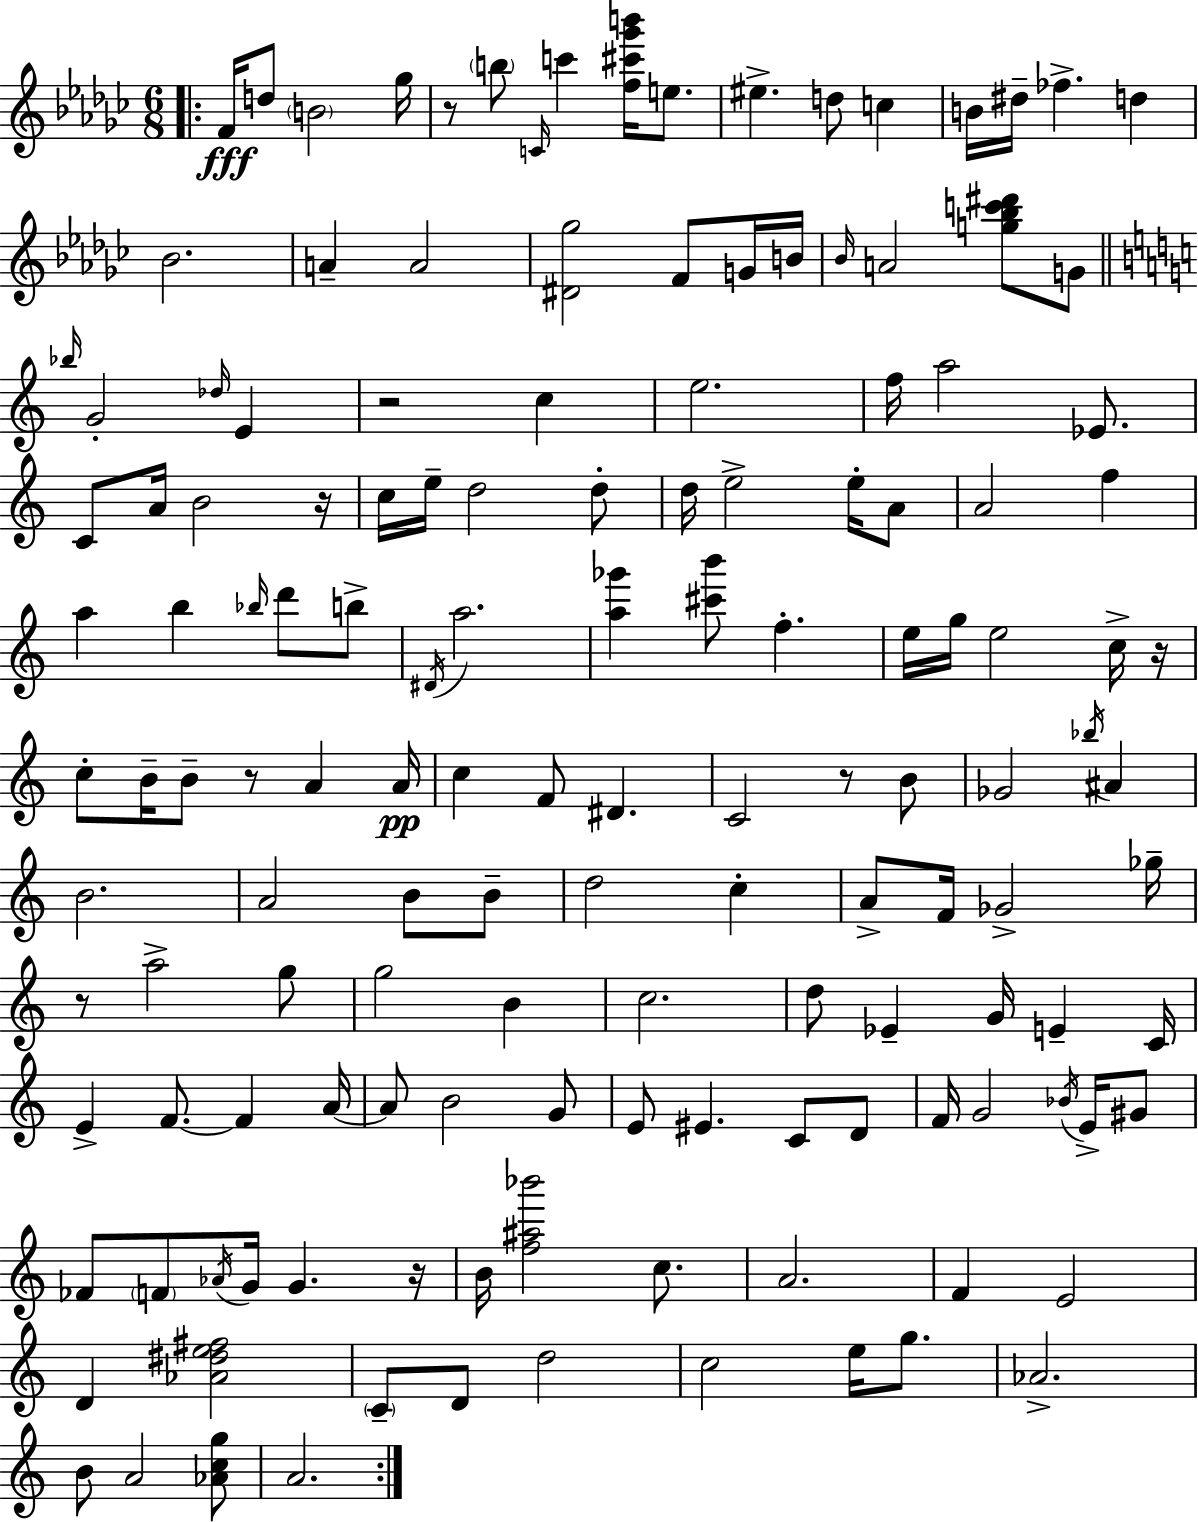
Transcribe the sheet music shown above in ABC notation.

X:1
T:
M:6/8
L:1/8
K:Ebm
|: !fff!F/2 =d =B4 g/2 | z =b {=C/2} =c'2 [f^c'g'=b']/2 =e3/2 | !accent!^e3 =d =c2 | =B/2 !tenuto!^d/2 !accent!_f3 =d2 |
B6 | !tenuto!=A2 =A4 | [^Dg]4 F =G/2 =B/2 | {B/2} =A4 [=gb=c'^d'] =G ||
K:C
{_b/2} .G4 {_d/2} E2 | z4 c2 | e6 | f/2 a4 _E3/2 |
C A/2 B4 z/2 | c/2 !tenuto!e/2 d4 .d | d/2 !accent!e4 .e/2 A | A4 f2 |
a2 b2 {_b/2} d' !accent!=b | {/^D/2} a6 | [a_g']2 [^c'b'] .f3 | e/2 g/2 e4 !accent!c/2 z/2 |
.c !tenuto!B/2 !tenuto!B z A2 !pp!A/2 | c2 F ^D3 | C4 z B | _G4 {/_b/2} ^A2 |
B6 | A4 B !tenuto!B | d4 .c2 | !accent!A F/2 !accent!_G4 !tenuto!_g/2 |
z !accent!a4 g | g4 B2 | c6 | d !tenuto!_E2 G/2 !tenuto!=E2 C/2 |
!accent!E2 F3/2- F2 A/2- | A B4 G | E ^E3 C D | F/2 G4 {/_B/2} !accent!E/2 ^G |
_F =F {/_A/2} G/2 G3 z/2 | B/2 [f^a_b']4 c3/2 | A6 | F2 E4 |
D2 [_A^de^f]4 | !tenuto!C D d4 | c4 e/2 g3/2 | !accent!_A6 |
B A4 [_Acg] | A6 :|